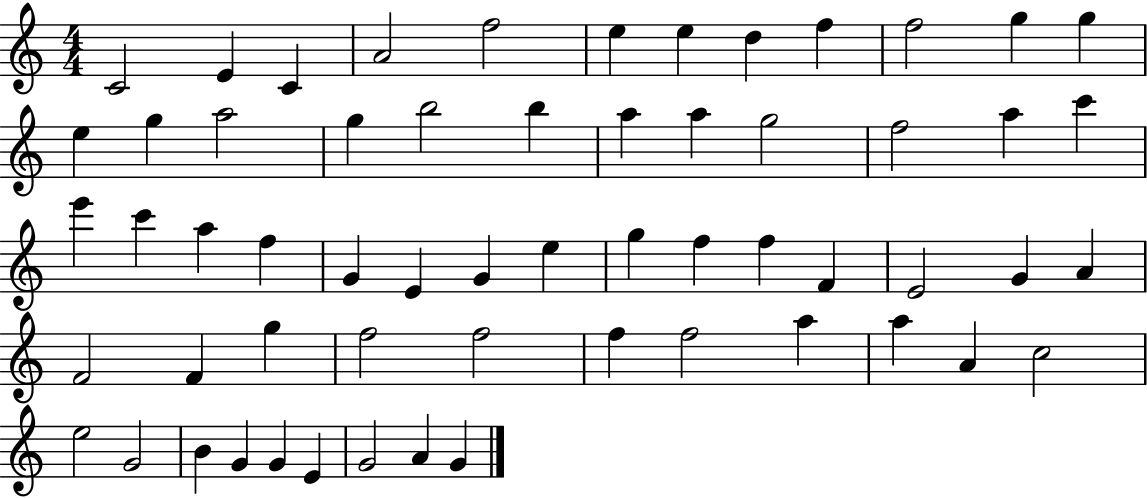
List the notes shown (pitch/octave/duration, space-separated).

C4/h E4/q C4/q A4/h F5/h E5/q E5/q D5/q F5/q F5/h G5/q G5/q E5/q G5/q A5/h G5/q B5/h B5/q A5/q A5/q G5/h F5/h A5/q C6/q E6/q C6/q A5/q F5/q G4/q E4/q G4/q E5/q G5/q F5/q F5/q F4/q E4/h G4/q A4/q F4/h F4/q G5/q F5/h F5/h F5/q F5/h A5/q A5/q A4/q C5/h E5/h G4/h B4/q G4/q G4/q E4/q G4/h A4/q G4/q